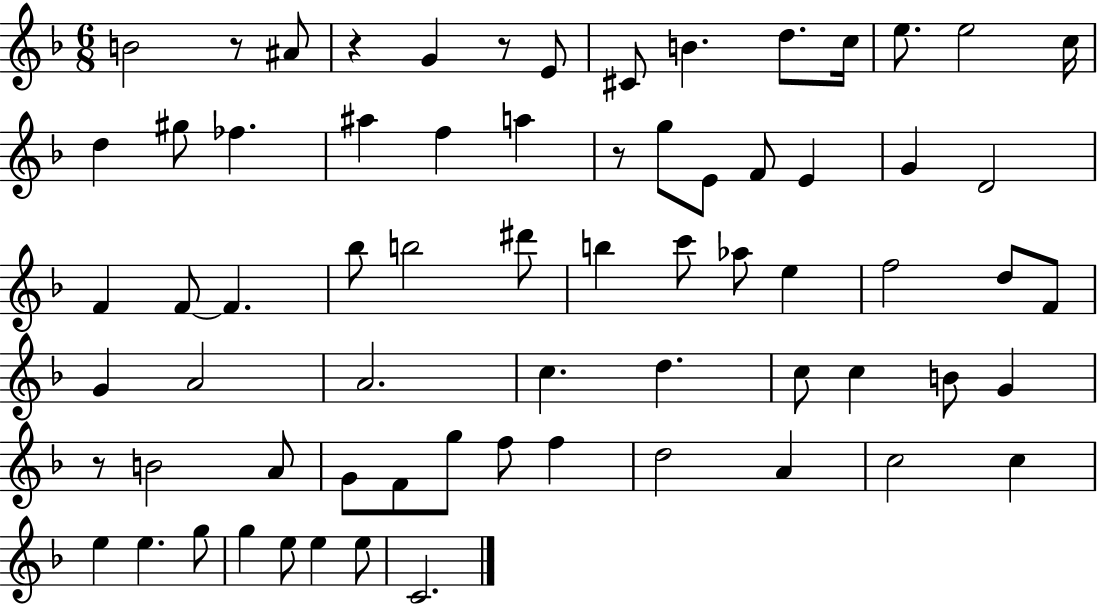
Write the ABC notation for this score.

X:1
T:
M:6/8
L:1/8
K:F
=B4 z ^A | z2 G2 z E | ^C =B3 d3/2 =c/2 | e3/2 e4 c/2 |
d2 ^g _f3 | ^a2 f2 =a2 | z g E F E2 | G2 D4 |
F2 F- F3 | b =b4 ^d' | =b2 c' _a e2 | f4 d F |
G2 A4 | A6 | c3 d3 | c c2 =B G2 |
z =B4 A | G F g f f2 | d4 A2 | c4 c2 |
e2 e3 g | g2 e e2 e | C6 |]